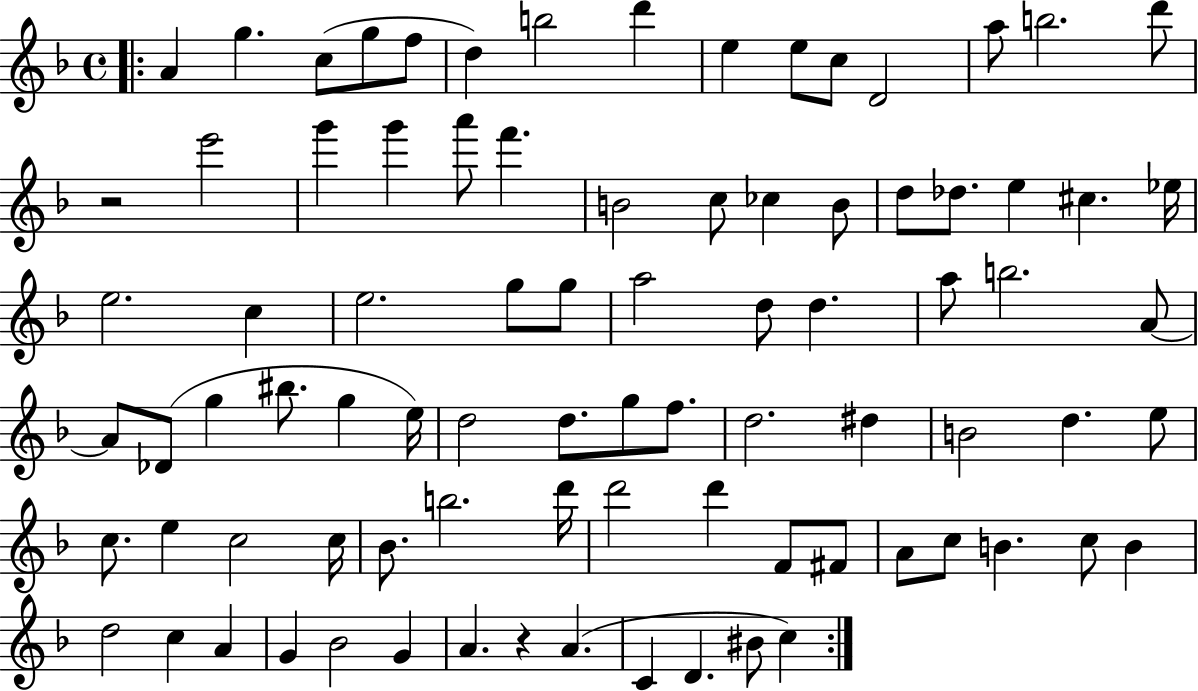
{
  \clef treble
  \time 4/4
  \defaultTimeSignature
  \key f \major
  \repeat volta 2 { \bar ".|:" a'4 g''4. c''8( g''8 f''8 | d''4) b''2 d'''4 | e''4 e''8 c''8 d'2 | a''8 b''2. d'''8 | \break r2 e'''2 | g'''4 g'''4 a'''8 f'''4. | b'2 c''8 ces''4 b'8 | d''8 des''8. e''4 cis''4. ees''16 | \break e''2. c''4 | e''2. g''8 g''8 | a''2 d''8 d''4. | a''8 b''2. a'8~ | \break a'8 des'8( g''4 bis''8. g''4 e''16) | d''2 d''8. g''8 f''8. | d''2. dis''4 | b'2 d''4. e''8 | \break c''8. e''4 c''2 c''16 | bes'8. b''2. d'''16 | d'''2 d'''4 f'8 fis'8 | a'8 c''8 b'4. c''8 b'4 | \break d''2 c''4 a'4 | g'4 bes'2 g'4 | a'4. r4 a'4.( | c'4 d'4. bis'8 c''4) | \break }
}